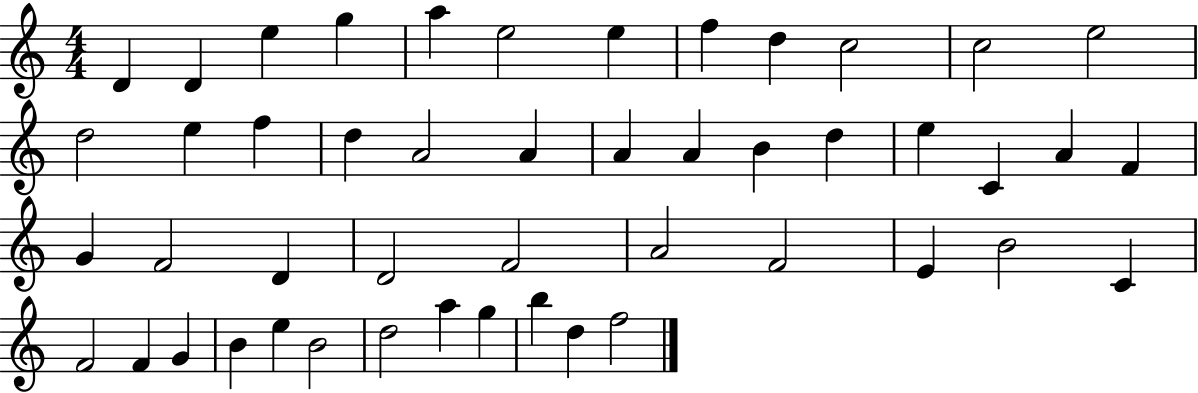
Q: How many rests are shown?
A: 0